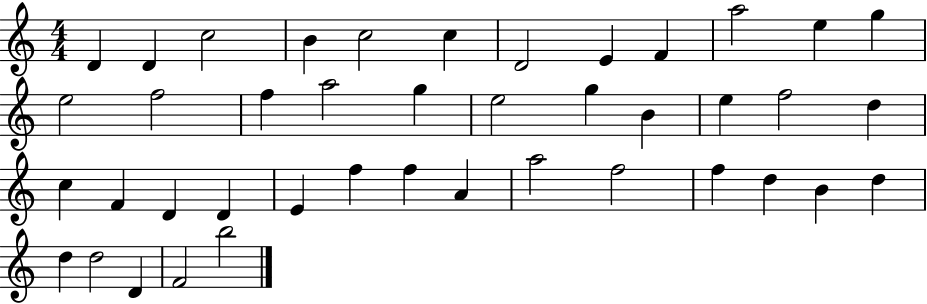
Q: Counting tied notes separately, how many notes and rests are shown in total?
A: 42